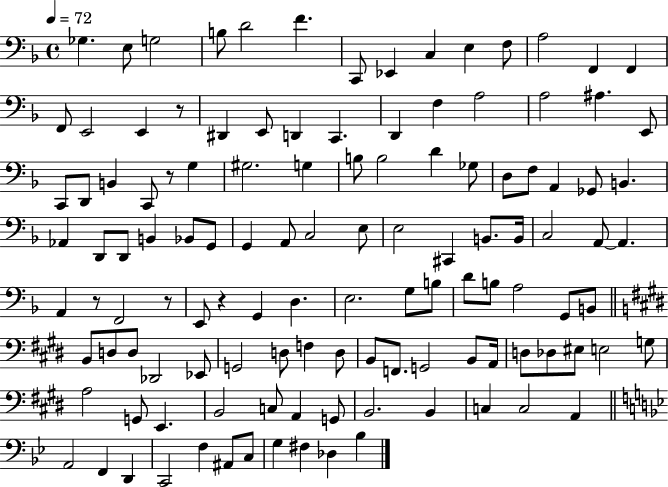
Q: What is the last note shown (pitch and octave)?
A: Bb3